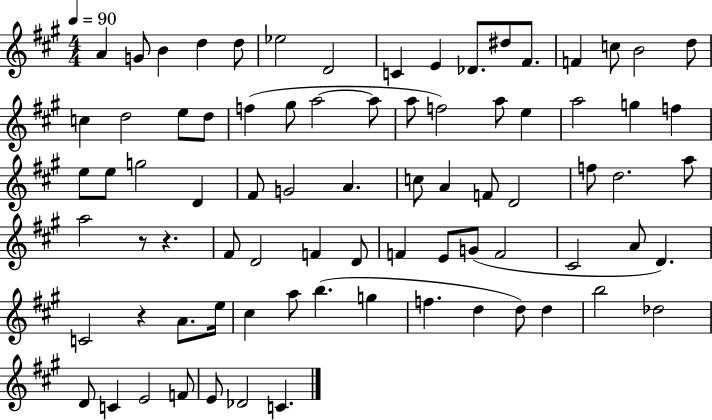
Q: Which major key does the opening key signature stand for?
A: A major